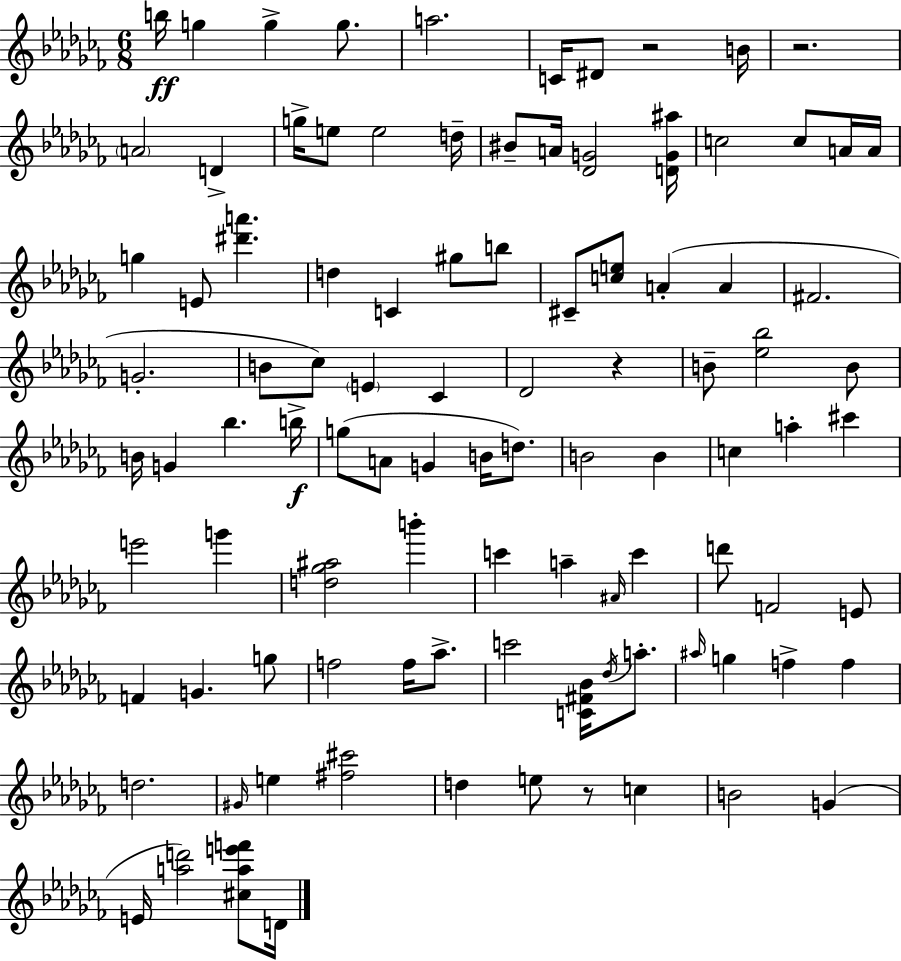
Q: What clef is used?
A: treble